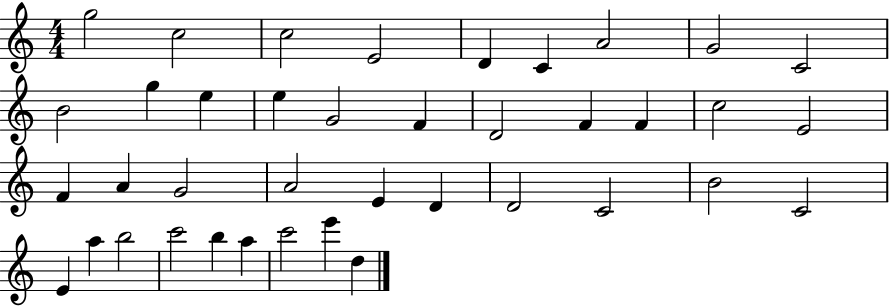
X:1
T:
M:4/4
L:1/8
K:C
g4 c4 | c4 E4 | D2 C2 A4 | G4 C4 |
B4 g2 e2 | e2 G4 F2 | D4 F2 F2 | c4 E4 |
F2 A2 G4 | A4 E2 D2 | D4 C4 | B4 C4 |
E2 a2 b4 | c'4 b2 a2 | c'4 e'2 d2 |]